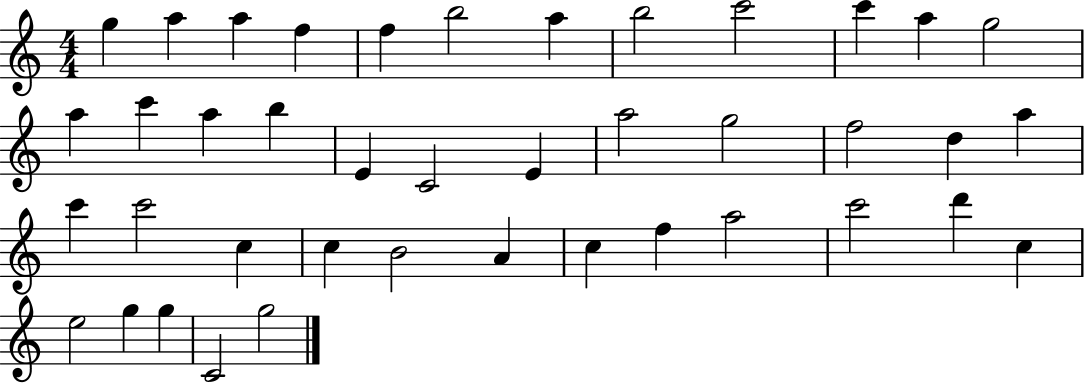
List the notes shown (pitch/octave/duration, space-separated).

G5/q A5/q A5/q F5/q F5/q B5/h A5/q B5/h C6/h C6/q A5/q G5/h A5/q C6/q A5/q B5/q E4/q C4/h E4/q A5/h G5/h F5/h D5/q A5/q C6/q C6/h C5/q C5/q B4/h A4/q C5/q F5/q A5/h C6/h D6/q C5/q E5/h G5/q G5/q C4/h G5/h